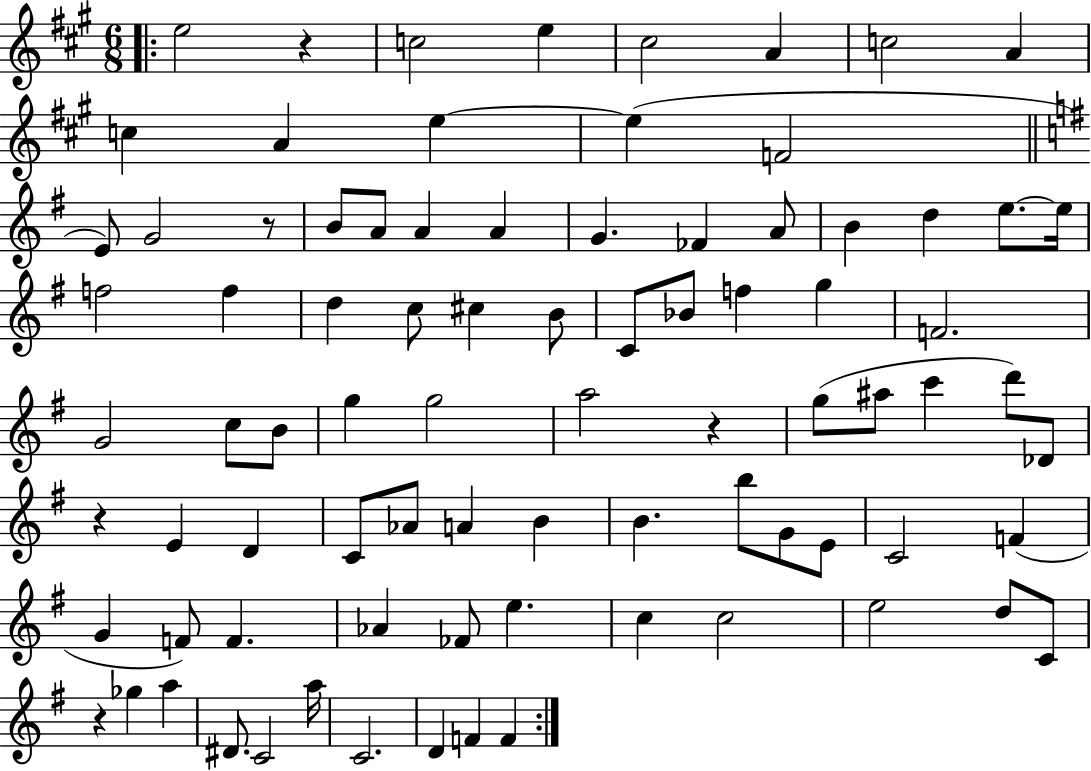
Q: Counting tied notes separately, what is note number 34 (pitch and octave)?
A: F5